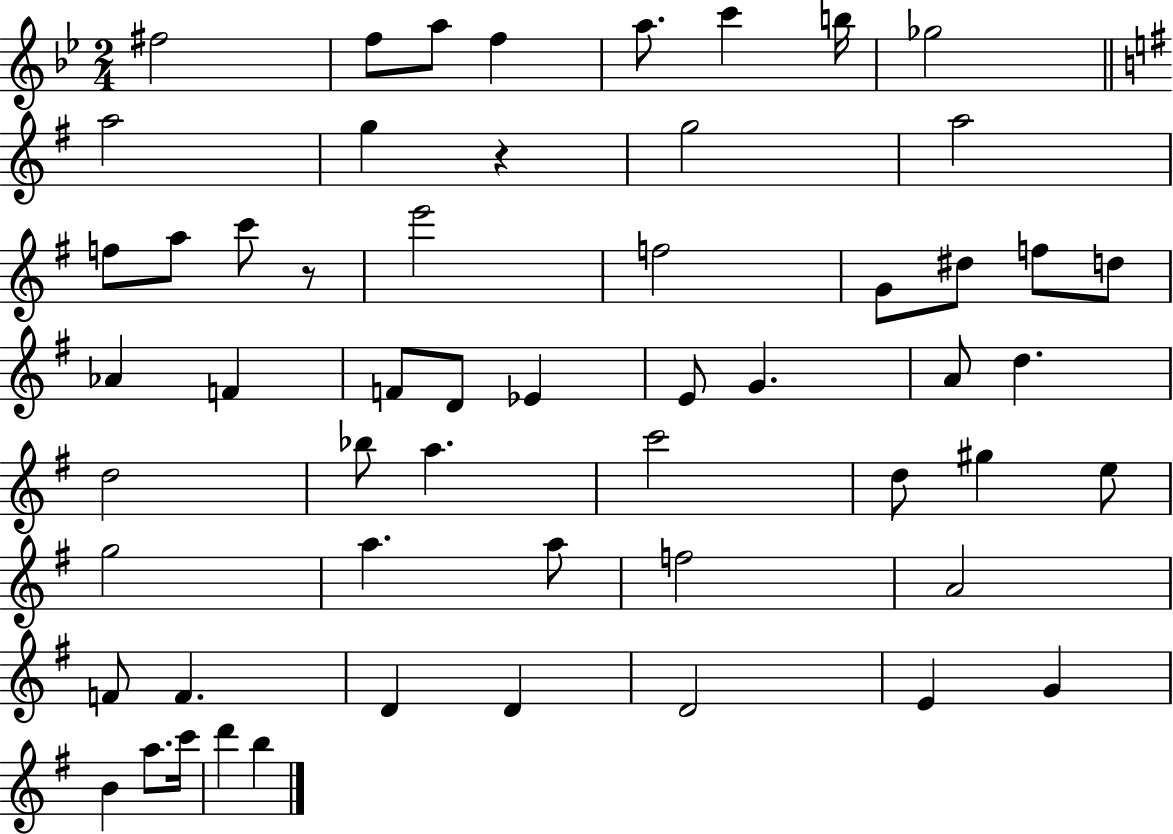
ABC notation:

X:1
T:
M:2/4
L:1/8
K:Bb
^f4 | f a f2 | a3/2 c'2 =b/2 | _g4 ||
K:Em
a4 | g2 z2 | g4 | a4 |
=f a c' z | e'4 | =f4 | G ^d =f =d |
_A2 =F2 | =F D _E2 | E G3 | A d3 |
d4 | _b a3 | c'4 | d ^g2 e |
g4 | a3 a | =f4 | A4 |
=F =F3 | D2 D2 | D4 | E2 G2 |
B2 a3/2 c'/2 | d'2 b2 |]